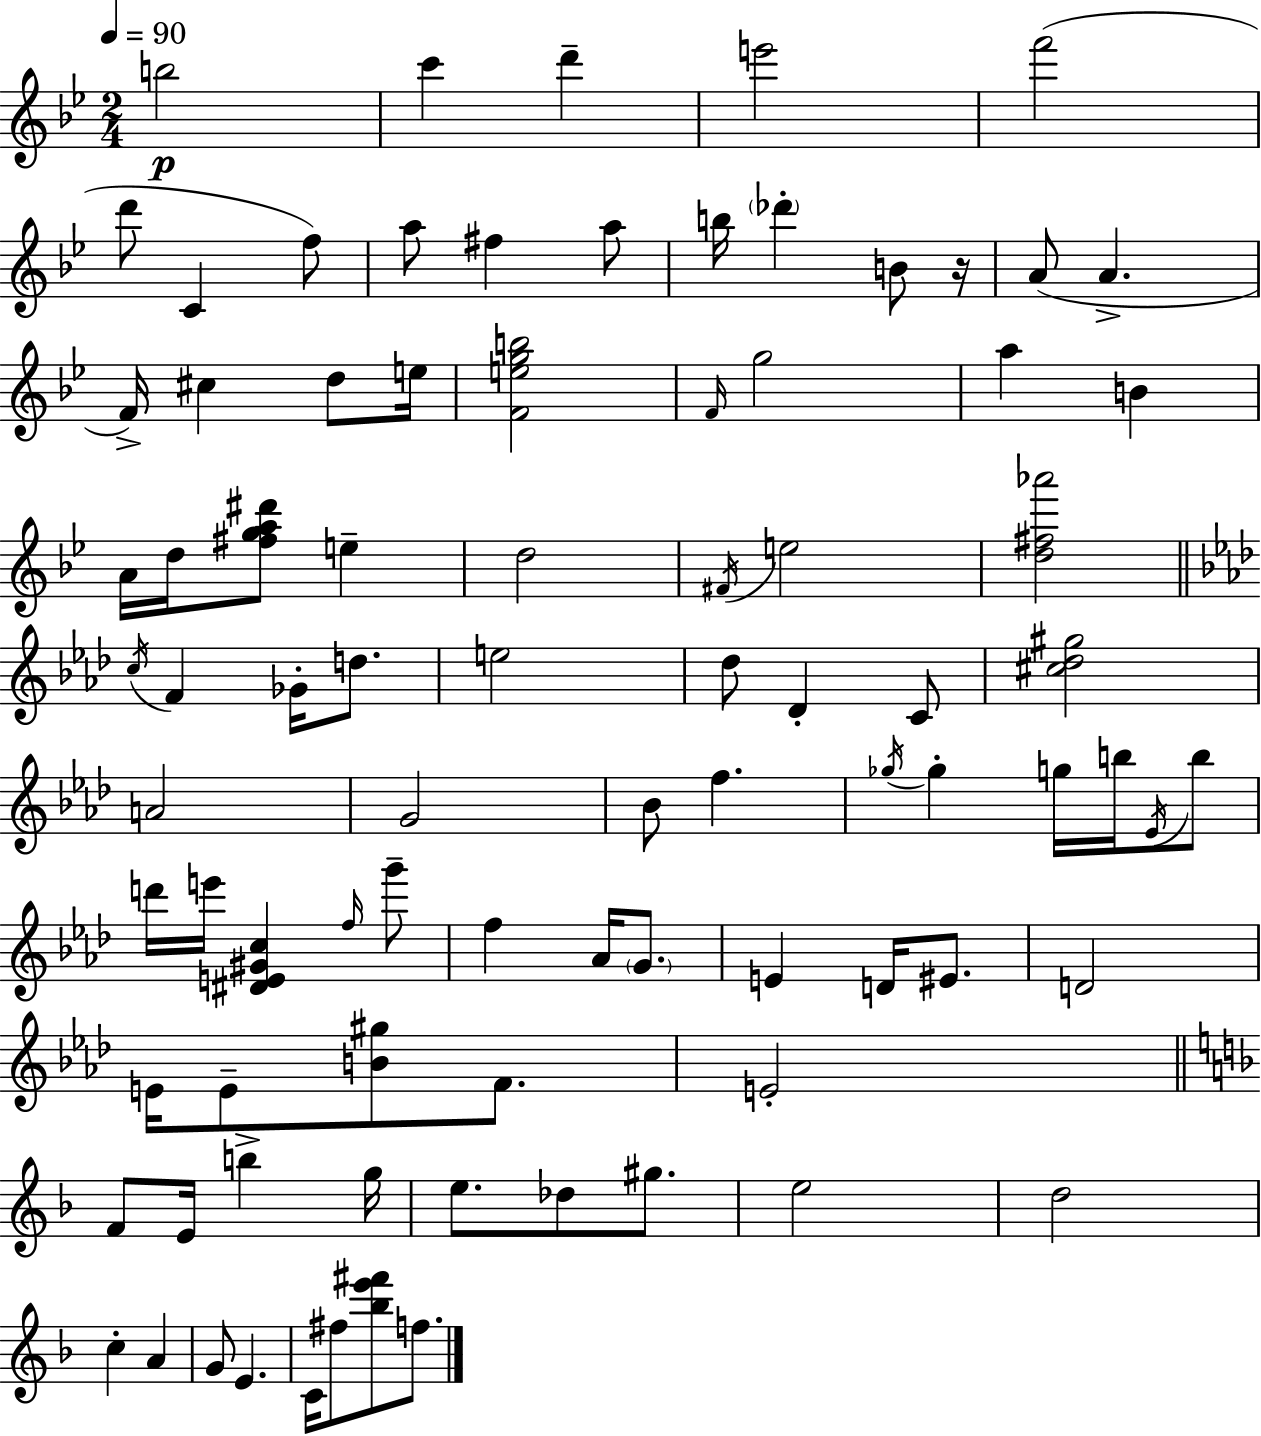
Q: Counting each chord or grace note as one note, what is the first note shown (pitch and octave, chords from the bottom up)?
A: B5